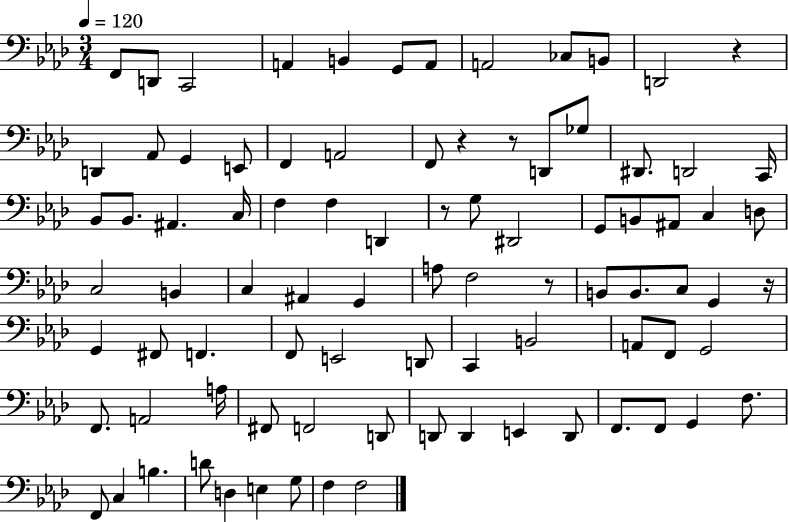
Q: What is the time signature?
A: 3/4